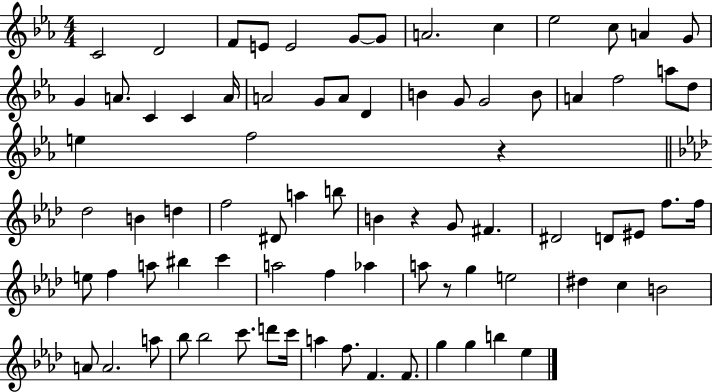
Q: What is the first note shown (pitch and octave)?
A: C4